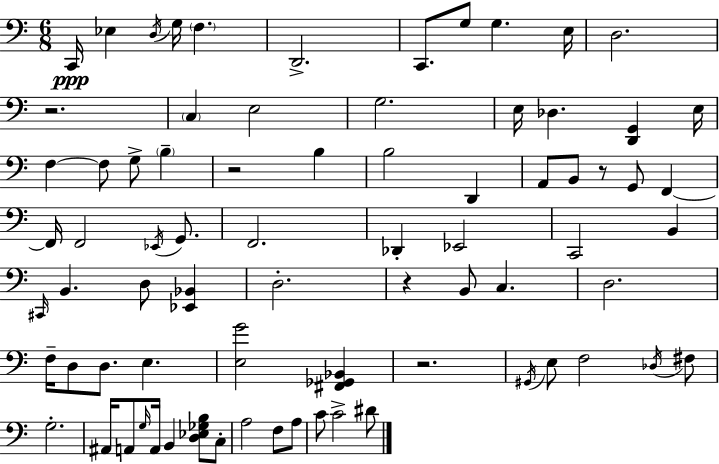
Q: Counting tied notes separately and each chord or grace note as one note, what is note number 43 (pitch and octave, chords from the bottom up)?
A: D3